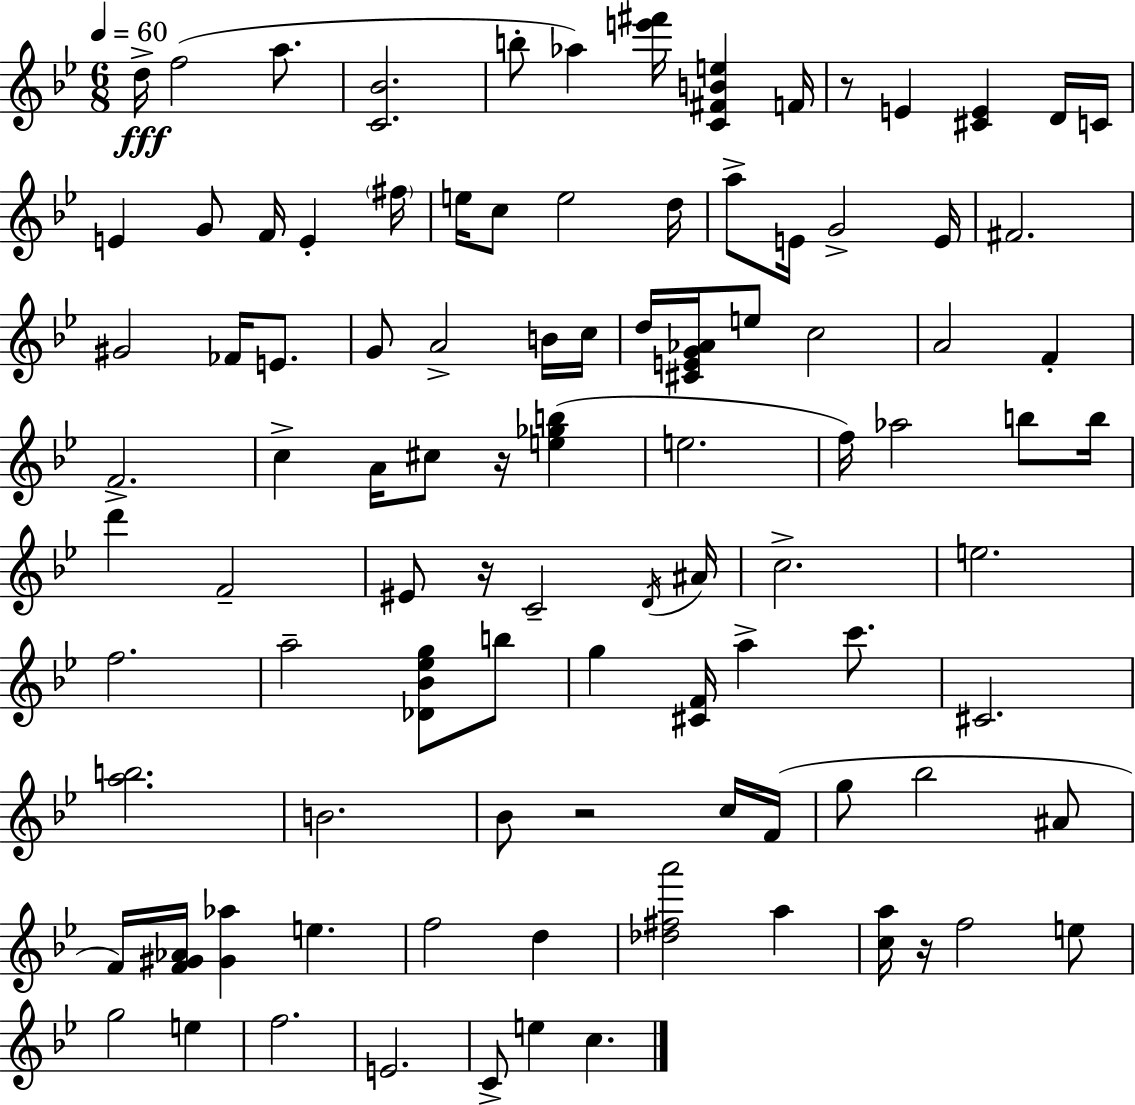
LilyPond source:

{
  \clef treble
  \numericTimeSignature
  \time 6/8
  \key g \minor
  \tempo 4 = 60
  d''16->\fff f''2( a''8. | <c' bes'>2. | b''8-. aes''4) <e''' fis'''>16 <c' fis' b' e''>4 f'16 | r8 e'4 <cis' e'>4 d'16 c'16 | \break e'4 g'8 f'16 e'4-. \parenthesize fis''16 | e''16 c''8 e''2 d''16 | a''8-> e'16 g'2-> e'16 | fis'2. | \break gis'2 fes'16 e'8. | g'8 a'2-> b'16 c''16 | d''16 <cis' e' g' aes'>16 e''8 c''2 | a'2 f'4-. | \break f'2.-> | c''4-> a'16 cis''8 r16 <e'' ges'' b''>4( | e''2. | f''16) aes''2 b''8 b''16 | \break d'''4 f'2-- | eis'8 r16 c'2-- \acciaccatura { d'16 } ais'16 | c''2.-> | e''2. | \break f''2. | a''2-- <des' bes' ees'' g''>8 b''8 | g''4 <cis' f'>16 a''4-> c'''8. | cis'2. | \break <a'' b''>2. | b'2. | bes'8 r2 c''16 f'16( | g''8 bes''2 ais'8 | \break f'16) <f' gis' aes'>16 <gis' aes''>4 e''4. | f''2 d''4 | <des'' fis'' a'''>2 a''4 | <c'' a''>16 r16 f''2 e''8 | \break g''2 e''4 | f''2. | e'2. | c'8-> e''4 c''4. | \break \bar "|."
}